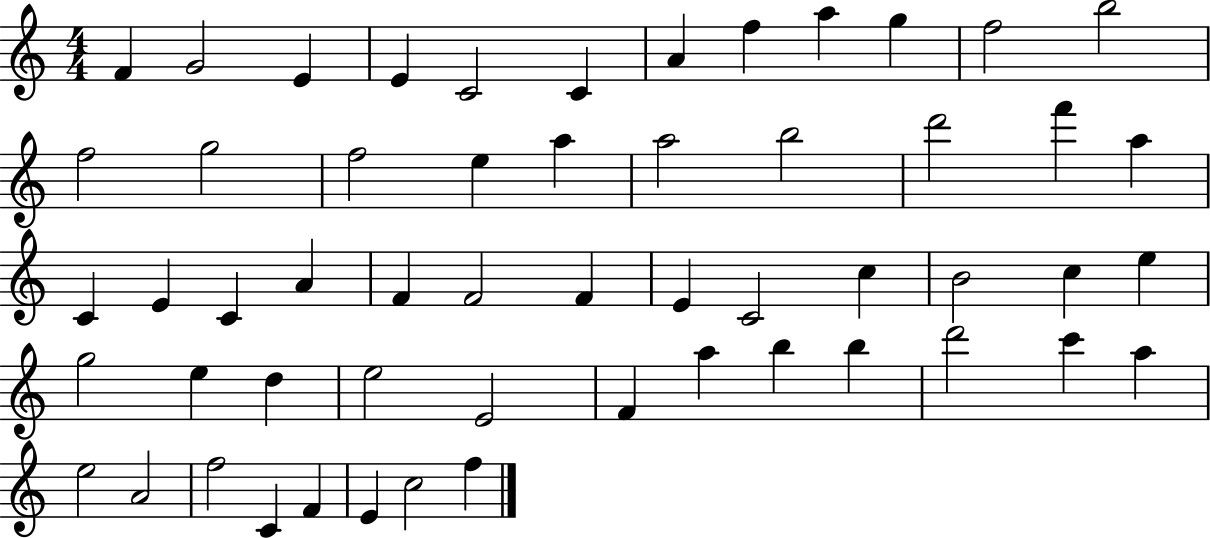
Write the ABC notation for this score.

X:1
T:
M:4/4
L:1/8
K:C
F2 G4 E2 | E2 C4 C2 | A2 f2 a2 g2 | f4 b4 |
f4 g4 | f4 e2 a2 | a4 b4 | d'4 f'2 a2 |
C2 E2 C2 A2 | F2 F4 F2 | E2 C4 c2 | B4 c2 e2 |
g4 e2 d2 | e4 E4 | F2 a2 b2 b2 | d'4 c'2 a2 |
e4 A4 | f4 C2 F2 | E2 c4 f2 |]